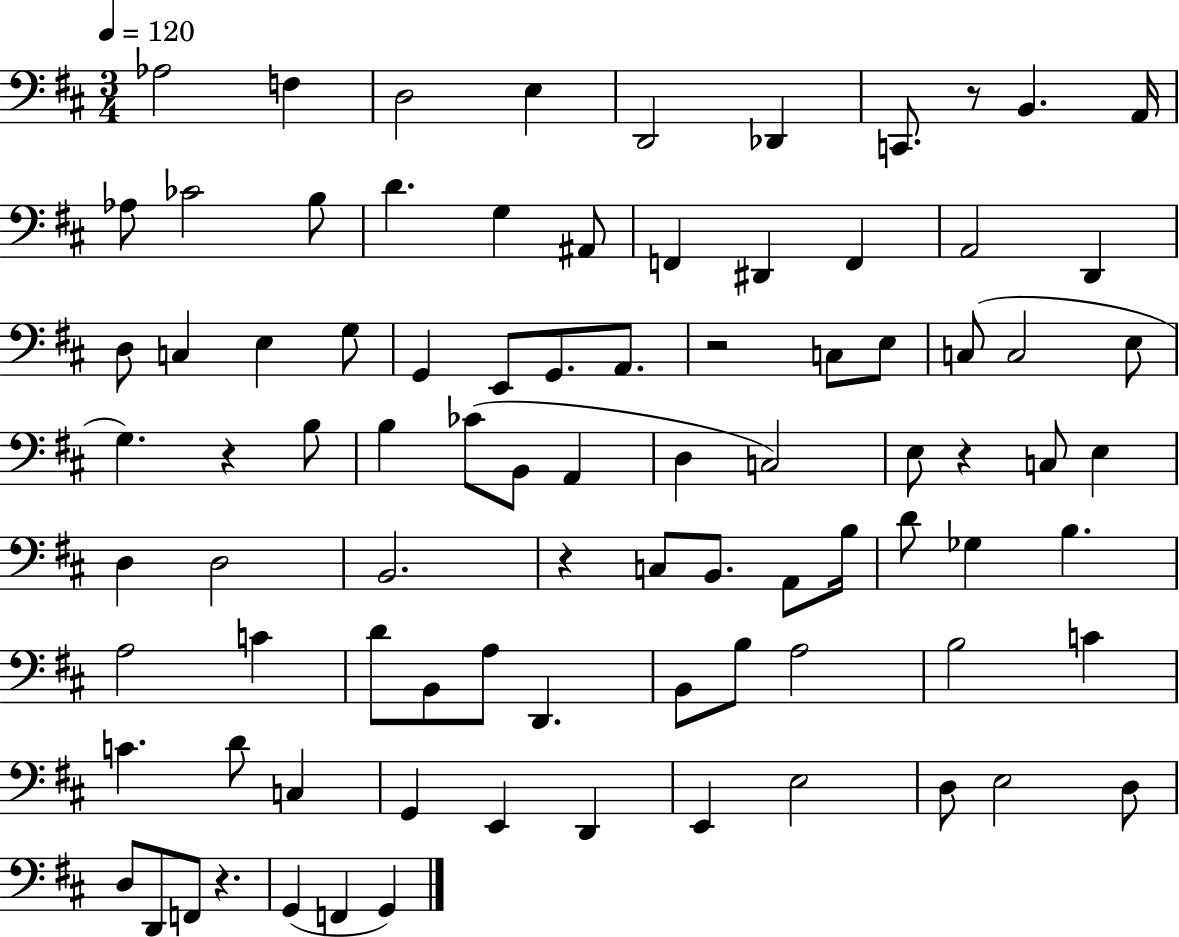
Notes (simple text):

Ab3/h F3/q D3/h E3/q D2/h Db2/q C2/e. R/e B2/q. A2/s Ab3/e Cb4/h B3/e D4/q. G3/q A#2/e F2/q D#2/q F2/q A2/h D2/q D3/e C3/q E3/q G3/e G2/q E2/e G2/e. A2/e. R/h C3/e E3/e C3/e C3/h E3/e G3/q. R/q B3/e B3/q Cb4/e B2/e A2/q D3/q C3/h E3/e R/q C3/e E3/q D3/q D3/h B2/h. R/q C3/e B2/e. A2/e B3/s D4/e Gb3/q B3/q. A3/h C4/q D4/e B2/e A3/e D2/q. B2/e B3/e A3/h B3/h C4/q C4/q. D4/e C3/q G2/q E2/q D2/q E2/q E3/h D3/e E3/h D3/e D3/e D2/e F2/e R/q. G2/q F2/q G2/q